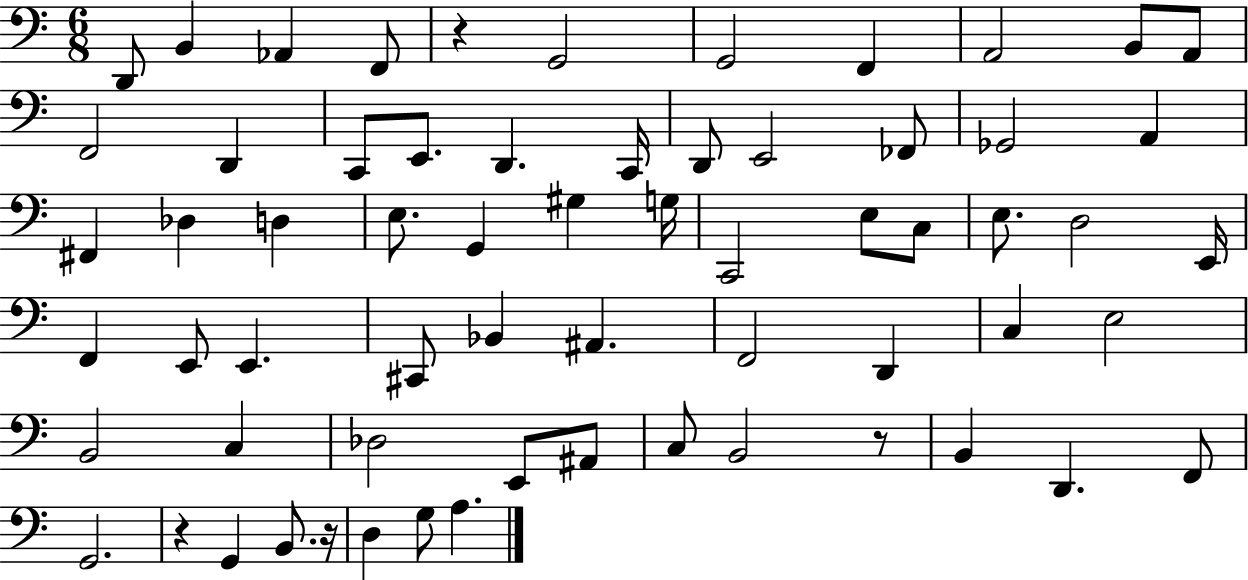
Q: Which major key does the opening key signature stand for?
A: C major